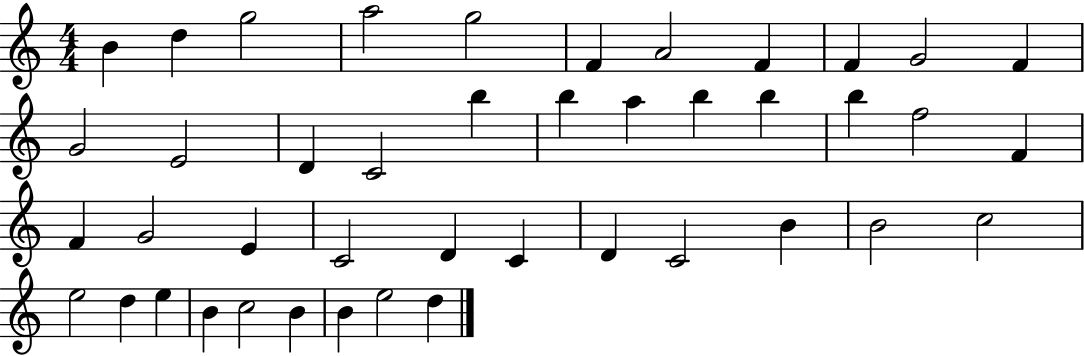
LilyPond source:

{
  \clef treble
  \numericTimeSignature
  \time 4/4
  \key c \major
  b'4 d''4 g''2 | a''2 g''2 | f'4 a'2 f'4 | f'4 g'2 f'4 | \break g'2 e'2 | d'4 c'2 b''4 | b''4 a''4 b''4 b''4 | b''4 f''2 f'4 | \break f'4 g'2 e'4 | c'2 d'4 c'4 | d'4 c'2 b'4 | b'2 c''2 | \break e''2 d''4 e''4 | b'4 c''2 b'4 | b'4 e''2 d''4 | \bar "|."
}